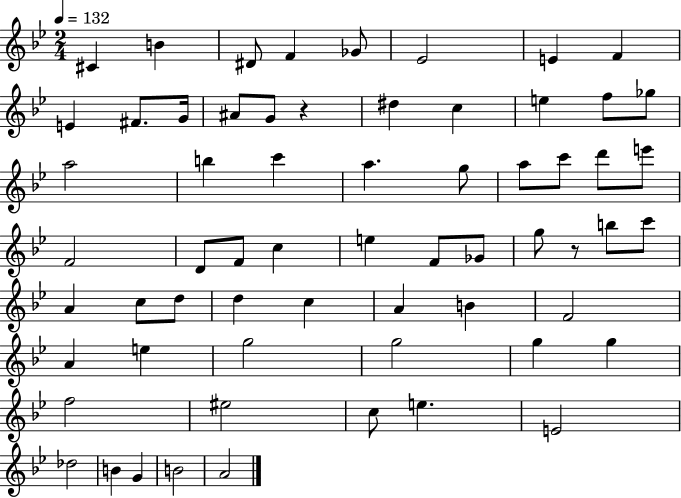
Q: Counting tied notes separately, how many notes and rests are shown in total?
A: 63